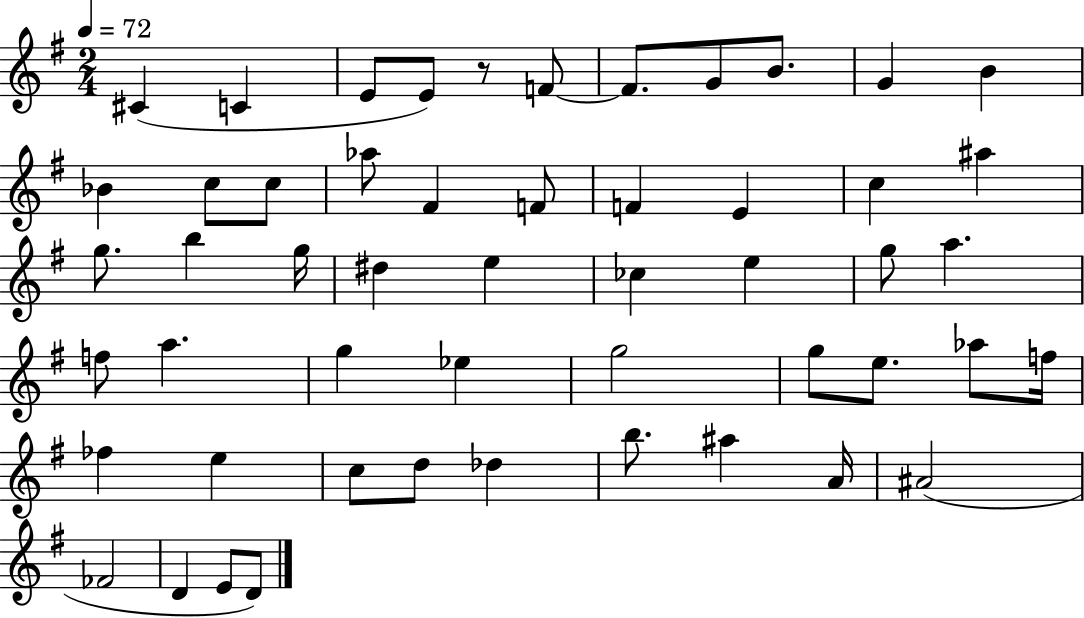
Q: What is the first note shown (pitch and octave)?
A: C#4